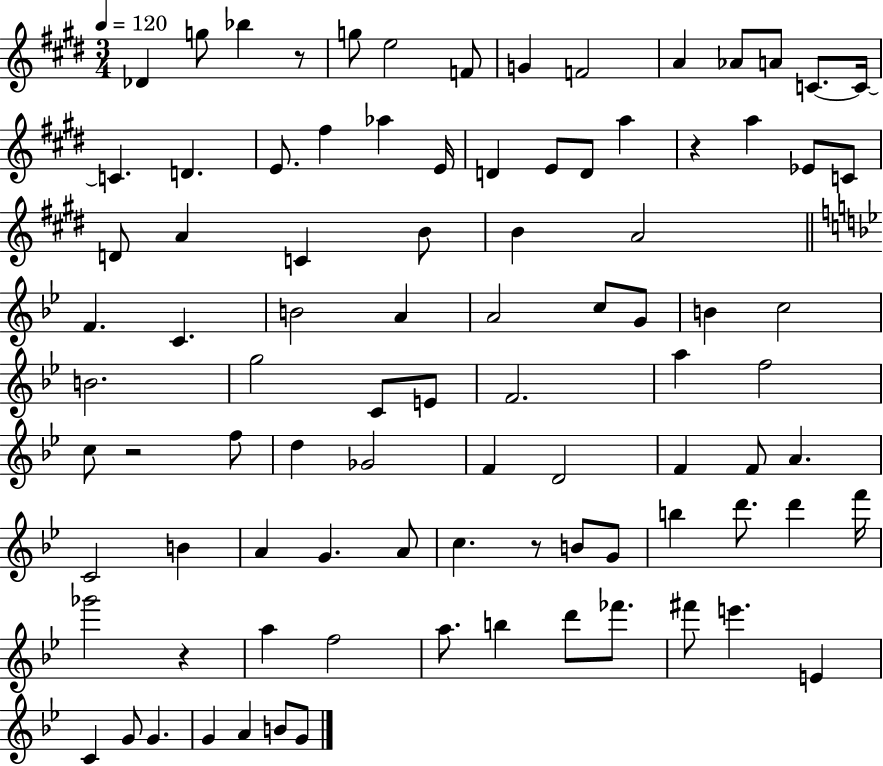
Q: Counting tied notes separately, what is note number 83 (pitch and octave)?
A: G4